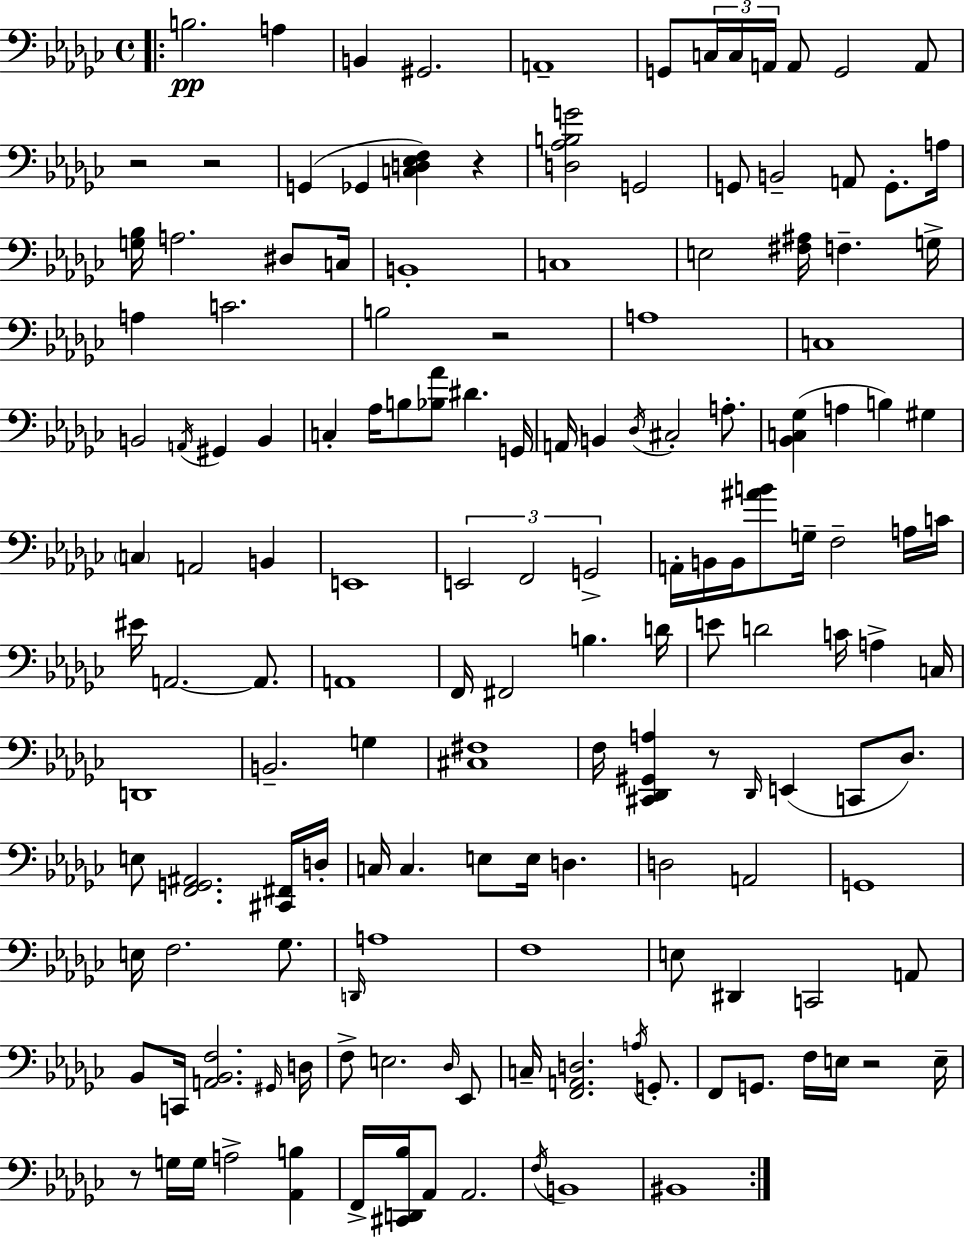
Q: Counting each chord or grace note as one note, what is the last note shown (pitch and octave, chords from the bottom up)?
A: B#2